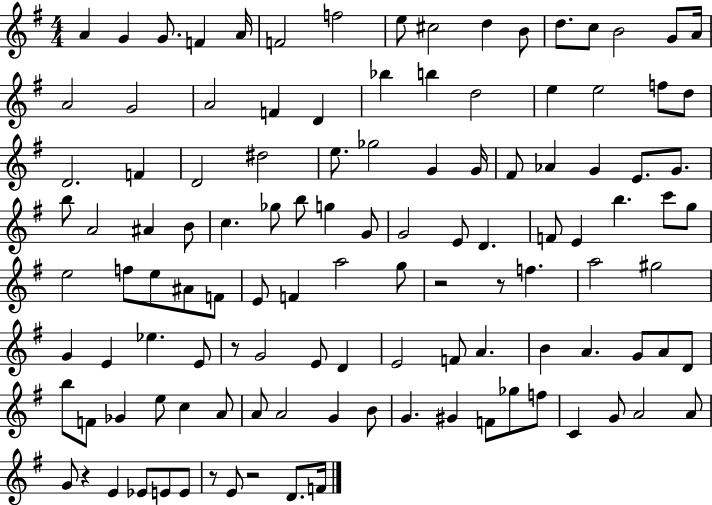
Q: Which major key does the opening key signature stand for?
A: G major